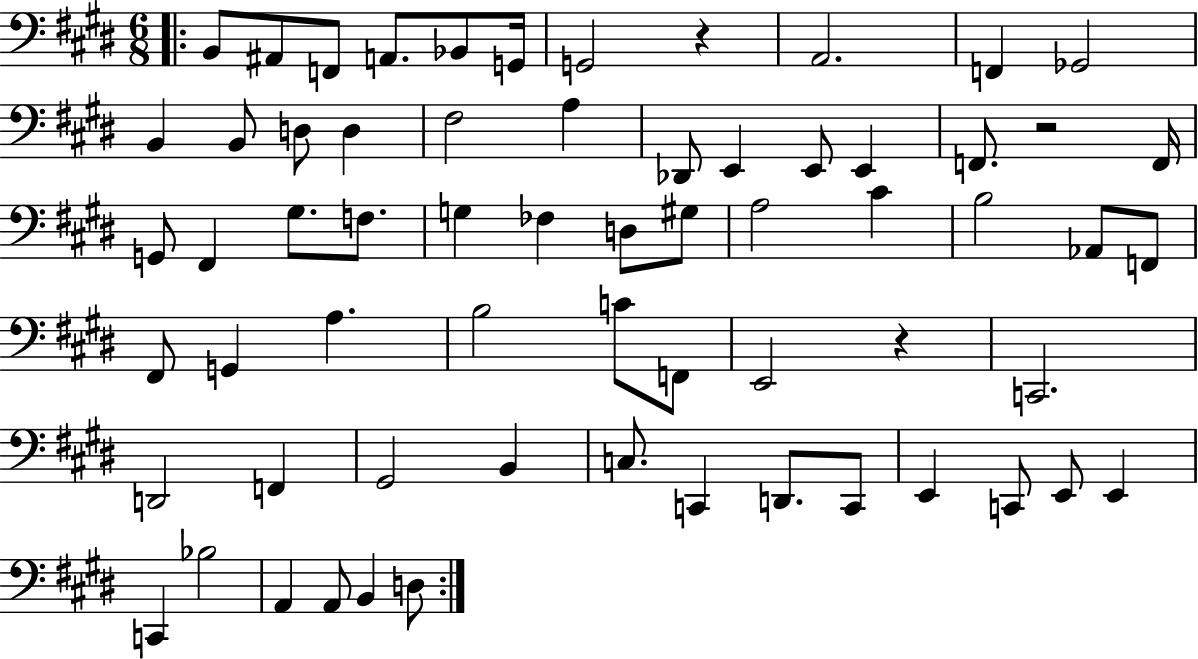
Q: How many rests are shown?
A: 3